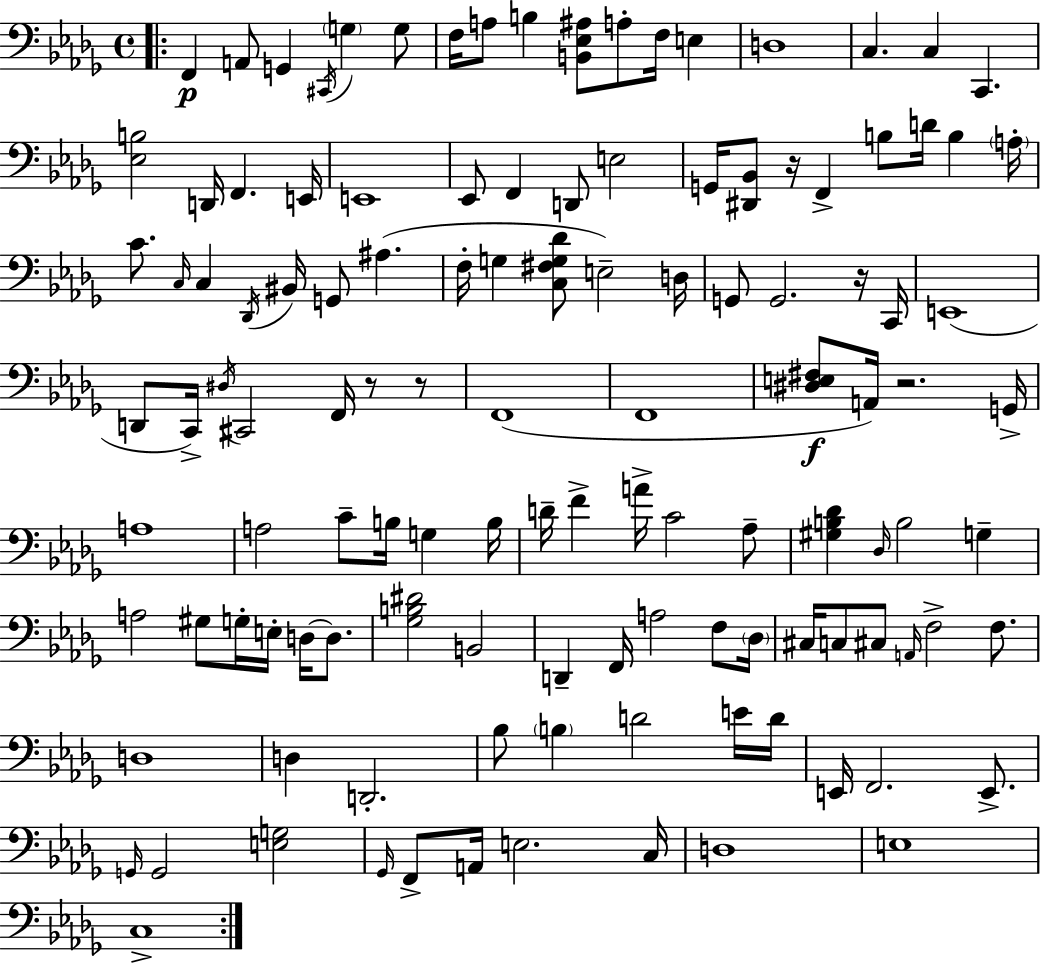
X:1
T:
M:C
L:1/8
K:Bbm clef=bass
|: !p!F,,2 =A,, =G,,2 {/^C,,/2} =G,2 =G, | F,/2 =A, =B,2 [=B,,E,^A,] .=A, F,/2 =E,2 | =D,8 | C,3 C,2 C,,3 |
[E,=B,]4 =D,,/2 F,,3 =E,,/2 | =E,,8 | E,, F,,2 =D,, =E,4 | =G,,/2 [^D,,B,,] z/2 !accent!F,,2 =B, =D/2 =B,2 .=A,/2 |
C3/2 {C,/2} C,2 {/D,,/2} ^B,,/2 =G,, (^A,3 | .F,/2 =G,2 [C,^F,=G,D] !tenuto!=E,4) =D,/2 | =G,, =G,,6 z/2 C,,/2 | (=E,,8 |
=D,, !accent!C,,/2) {/^D,/2} ^C,,4 F,,/2 z z | (F,,8 | F,,8 | !f![^D,=E,^F,] =A,,/2) z6 !accent!=G,,/2 |
=A,8 | =A,4 !tenuto!C =B,/2 =G,2 =B,/2 | !tenuto!=D/2 !accent!F2 !accent!=A/2 C4 !tenuto!_A, | [^G,=B,D]2 {D,/2} =B,4 !tenuto!=G,2 |
=A,4 ^G, .=G,/2 .=E,/2 =D,/2- =D,3/2 | [G,=B,^D]4 =B,,4 | !tenuto!=D,,2 F,,/2 =A,4 F, _D,/2 | ^C,/2 =C, ^C, {=A,,/2} !accent!F,4 F,3/2 |
=D,8 | =D,2 .=D,,6 | B, =B,2 =D4 =E/2 =D/2 | =E,,/2 F,,6 !accent!=E,,3/2 |
{=G,,/2} =G,,4 [=E,=G,]4 | {G,,/2} !accent!F,, =A,,/2 =E,6 C,/2 | =D,8 | =E,8 |
!accent!C,8 :|